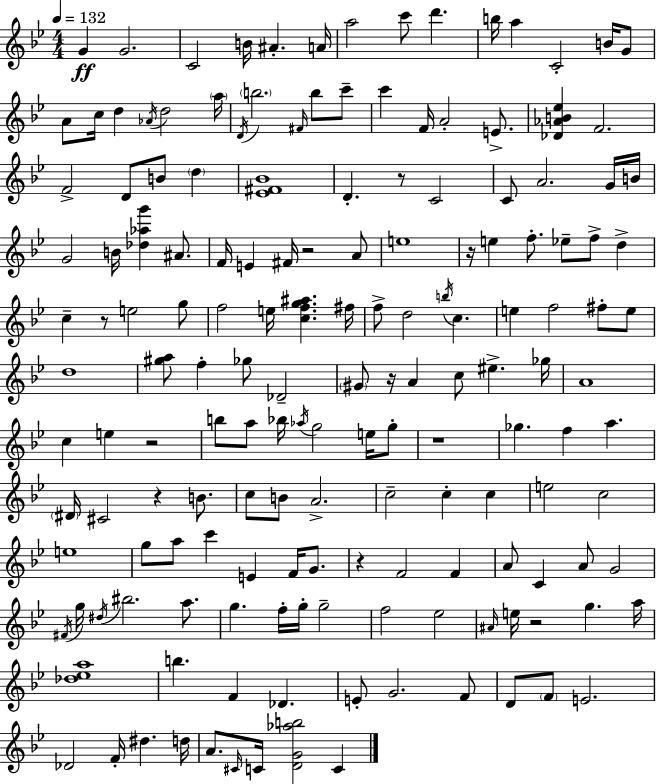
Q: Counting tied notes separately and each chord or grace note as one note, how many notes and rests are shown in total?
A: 162